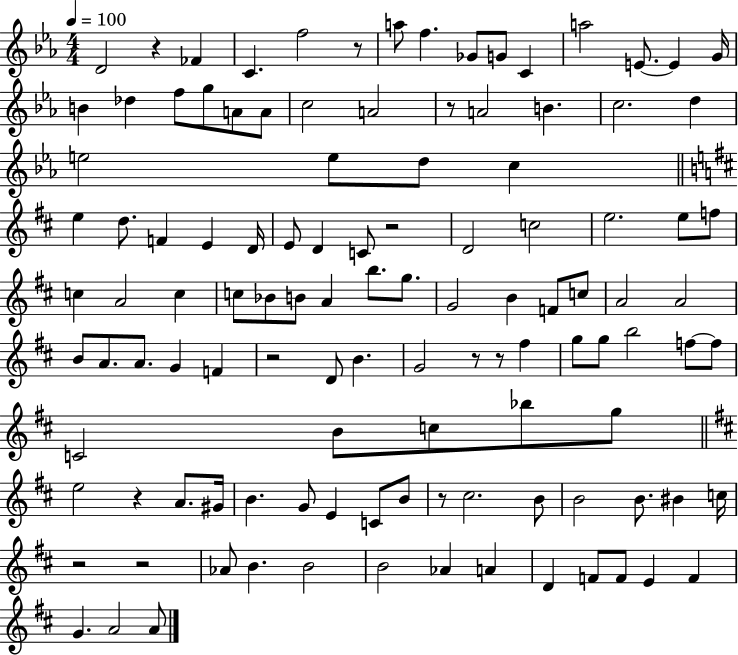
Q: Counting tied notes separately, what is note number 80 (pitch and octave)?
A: B4